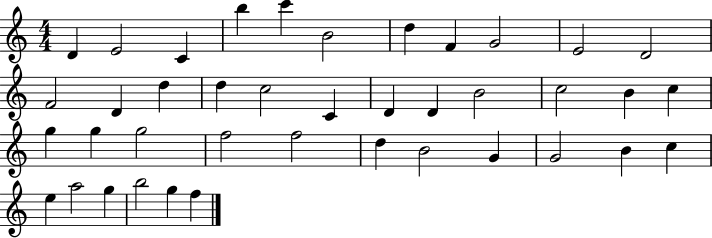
D4/q E4/h C4/q B5/q C6/q B4/h D5/q F4/q G4/h E4/h D4/h F4/h D4/q D5/q D5/q C5/h C4/q D4/q D4/q B4/h C5/h B4/q C5/q G5/q G5/q G5/h F5/h F5/h D5/q B4/h G4/q G4/h B4/q C5/q E5/q A5/h G5/q B5/h G5/q F5/q